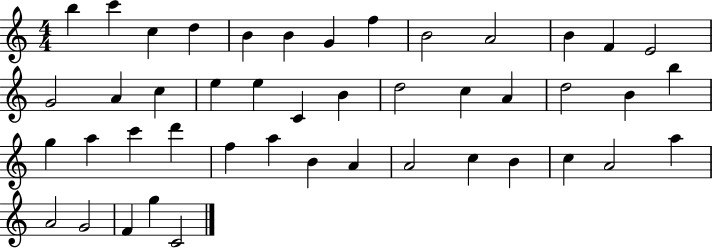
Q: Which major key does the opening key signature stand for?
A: C major